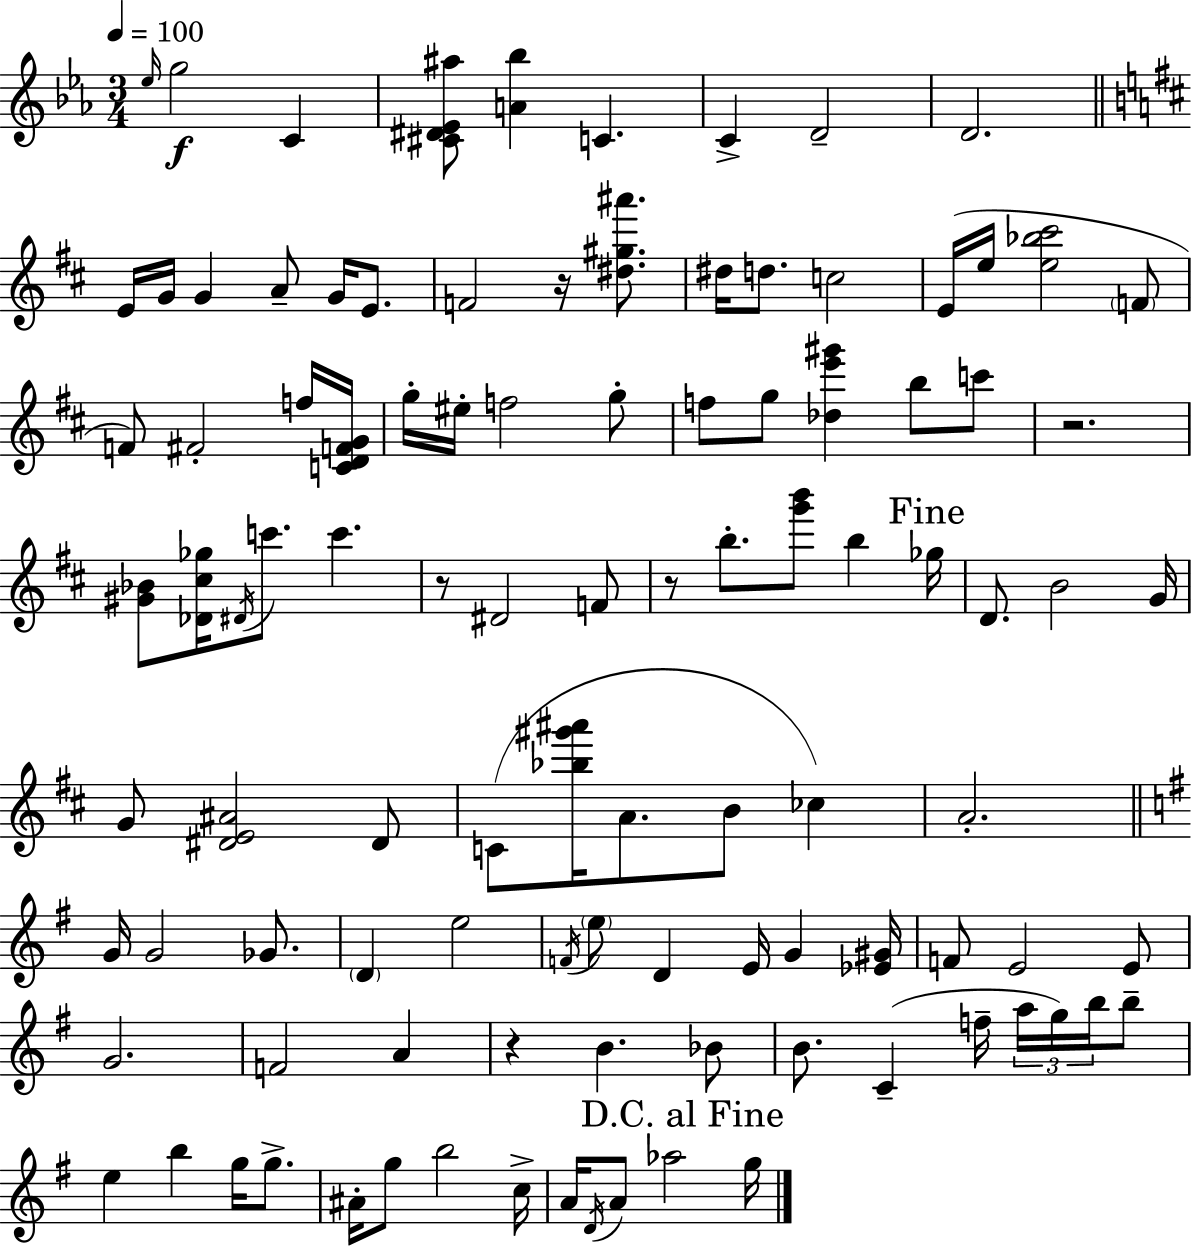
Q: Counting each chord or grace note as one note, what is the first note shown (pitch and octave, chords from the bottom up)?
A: Eb5